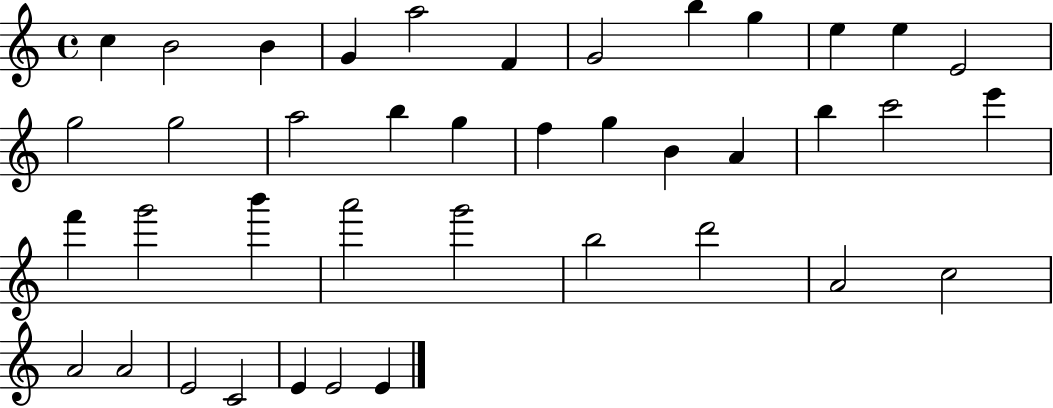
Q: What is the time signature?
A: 4/4